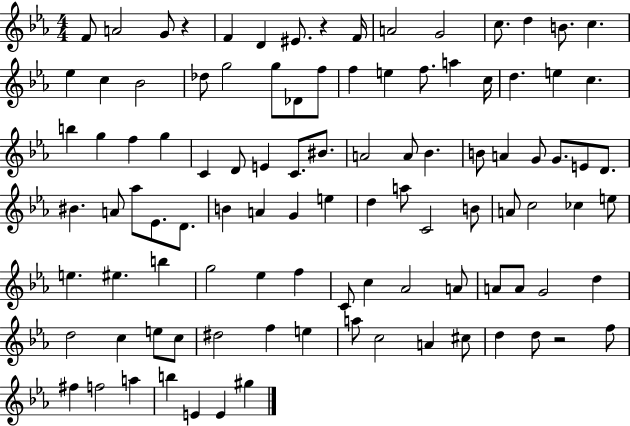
{
  \clef treble
  \numericTimeSignature
  \time 4/4
  \key ees \major
  f'8 a'2 g'8 r4 | f'4 d'4 eis'8. r4 f'16 | a'2 g'2 | c''8. d''4 b'8. c''4. | \break ees''4 c''4 bes'2 | des''8 g''2 g''8 des'8 f''8 | f''4 e''4 f''8. a''4 c''16 | d''4. e''4 c''4. | \break b''4 g''4 f''4 g''4 | c'4 d'8 e'4 c'8. bis'8. | a'2 a'8 bes'4. | b'8 a'4 g'8 g'8. e'8 d'8. | \break bis'4. a'8 aes''8 ees'8. d'8. | b'4 a'4 g'4 e''4 | d''4 a''8 c'2 b'8 | a'8 c''2 ces''4 e''8 | \break e''4. eis''4. b''4 | g''2 ees''4 f''4 | c'8 c''4 aes'2 a'8 | a'8 a'8 g'2 d''4 | \break d''2 c''4 e''8 c''8 | dis''2 f''4 e''4 | a''8 c''2 a'4 cis''8 | d''4 d''8 r2 f''8 | \break fis''4 f''2 a''4 | b''4 e'4 e'4 gis''4 | \bar "|."
}